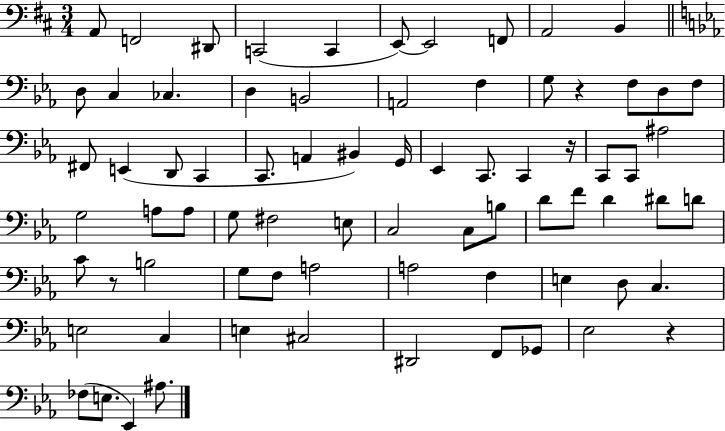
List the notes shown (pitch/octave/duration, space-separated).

A2/e F2/h D#2/e C2/h C2/q E2/e E2/h F2/e A2/h B2/q D3/e C3/q Cb3/q. D3/q B2/h A2/h F3/q G3/e R/q F3/e D3/e F3/e F#2/e E2/q D2/e C2/q C2/e. A2/q B#2/q G2/s Eb2/q C2/e. C2/q R/s C2/e C2/e A#3/h G3/h A3/e A3/e G3/e F#3/h E3/e C3/h C3/e B3/e D4/e F4/e D4/q D#4/e D4/e C4/e R/e B3/h G3/e F3/e A3/h A3/h F3/q E3/q D3/e C3/q. E3/h C3/q E3/q C#3/h D#2/h F2/e Gb2/e Eb3/h R/q Fb3/e E3/e. Eb2/q A#3/e.